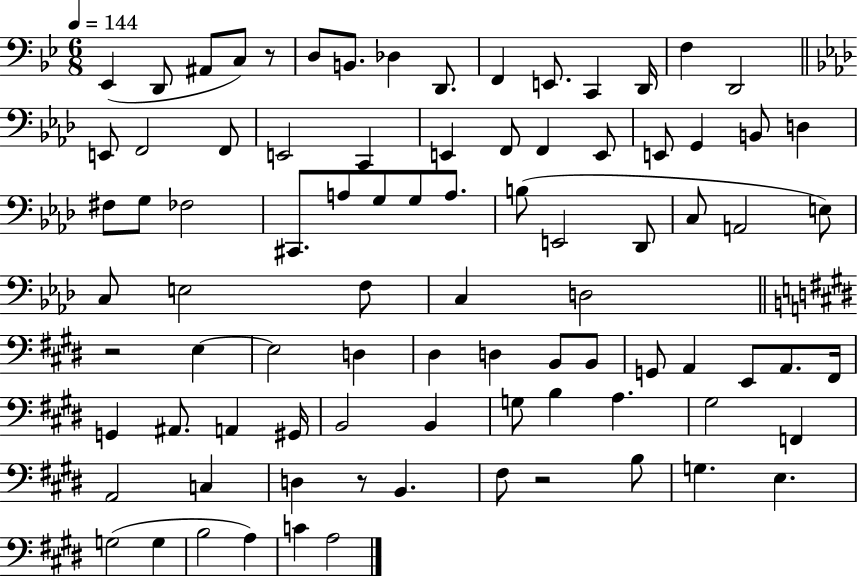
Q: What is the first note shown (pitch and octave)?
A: Eb2